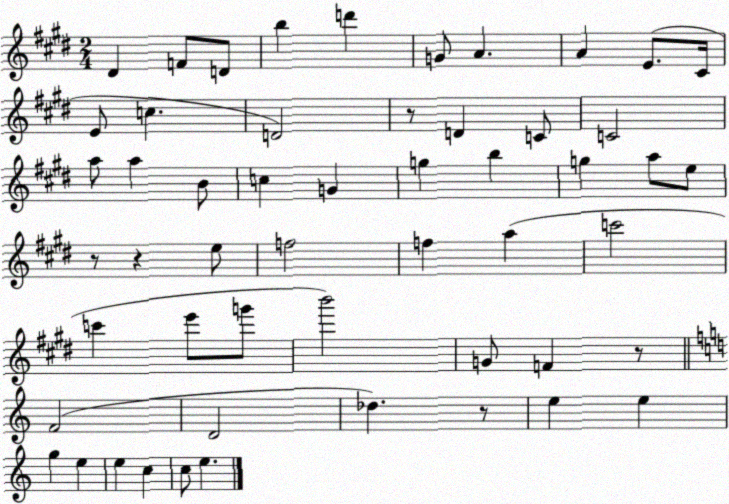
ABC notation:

X:1
T:
M:2/4
L:1/8
K:E
D2 =F =D | b2 =d'2 | =G A3 | A2 (E3/2 C/2 |
E =c3 | =D4) | z =D2 =C | =C4 |
a a2 B | =c2 =G2 | =g2 b2 | =g2 a e |
z z2 e | =f4 | =f2 (a2 | =c'4 |
=c'2 e' =g' | b'4) | =G =F2 z ||
K:C
(F4 | D4 | _d3) z | e2 e2 |
g2 e2 | e2 c2 | c e3 |]